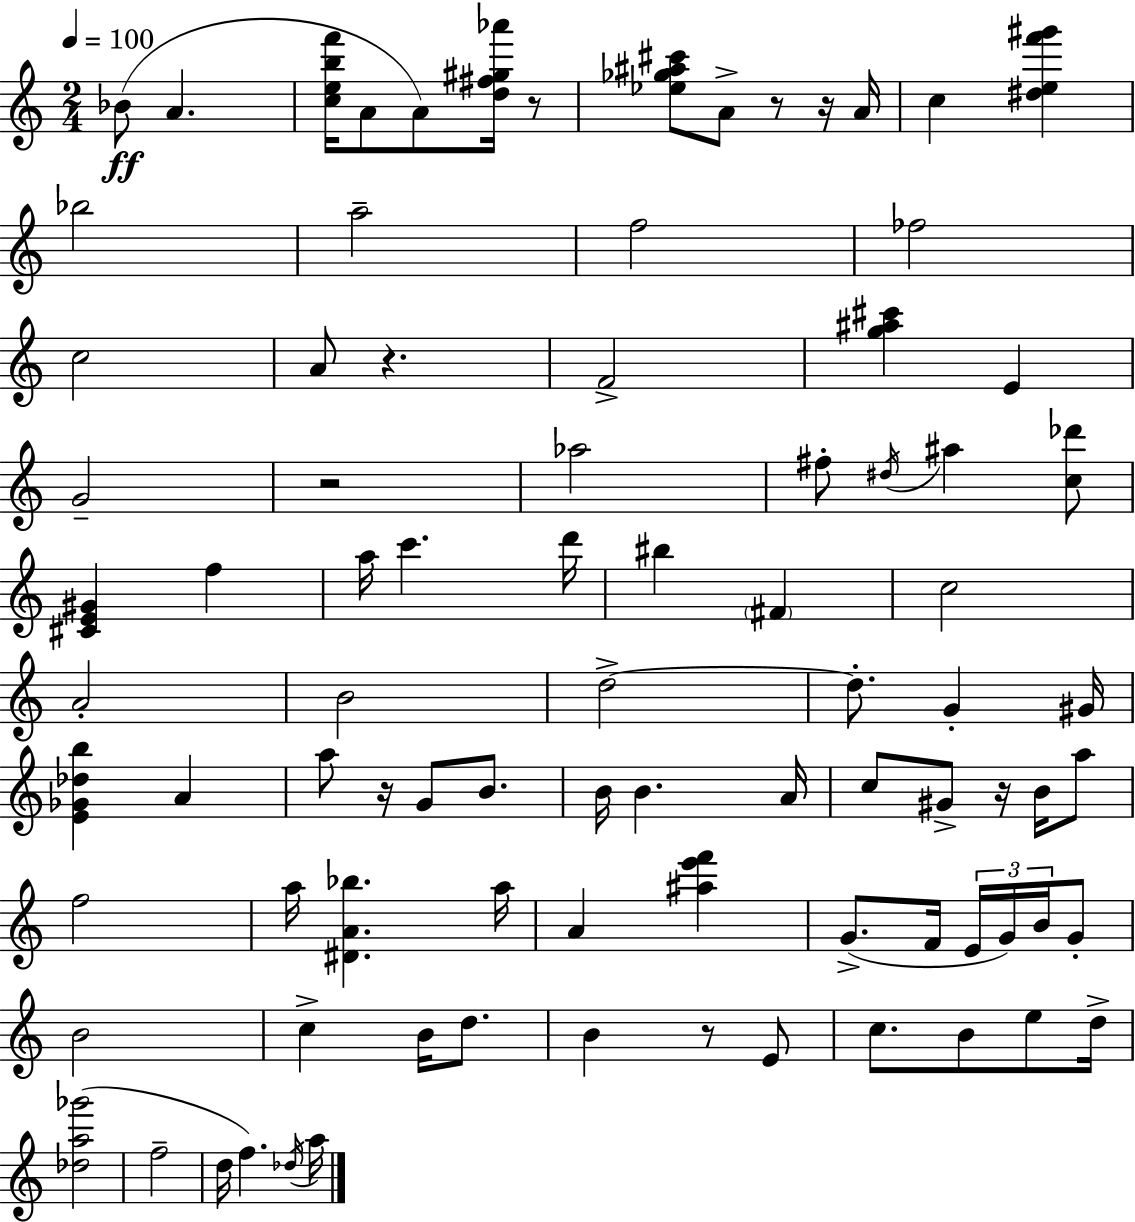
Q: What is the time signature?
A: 2/4